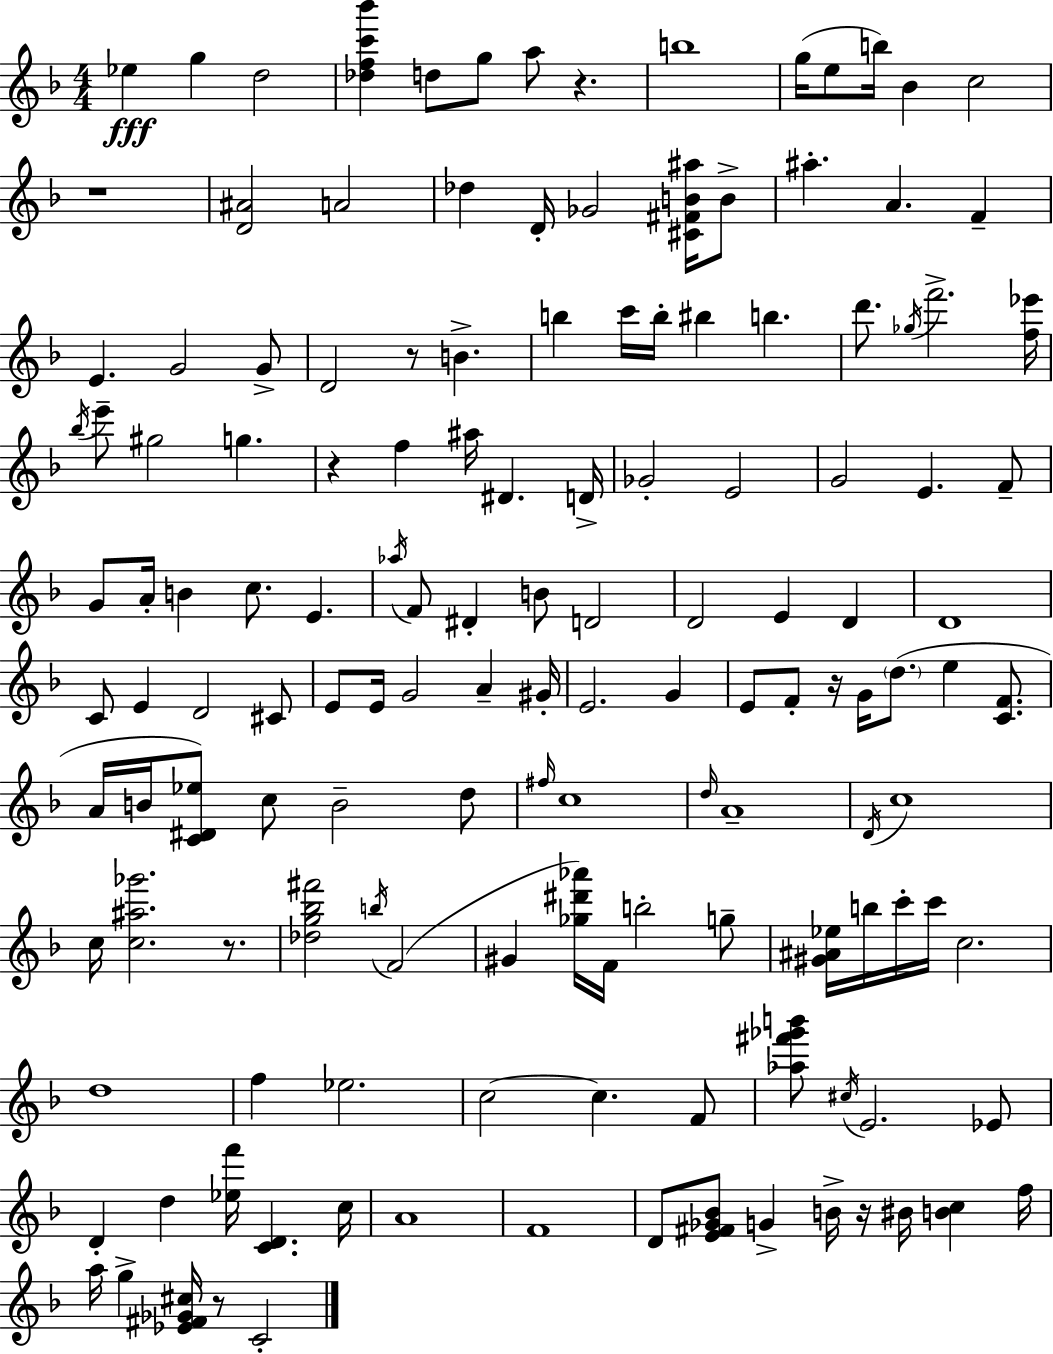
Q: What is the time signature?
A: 4/4